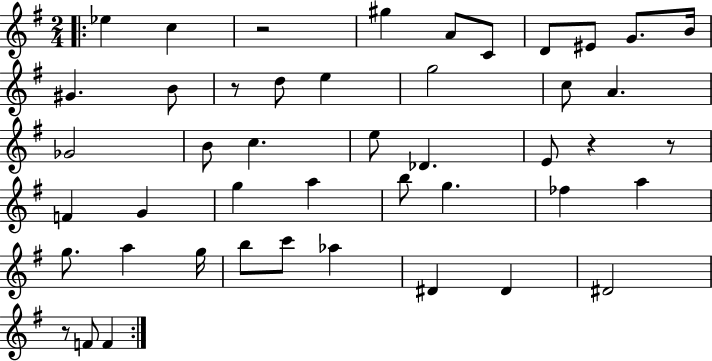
{
  \clef treble
  \numericTimeSignature
  \time 2/4
  \key g \major
  \repeat volta 2 { \bar ".|:" ees''4 c''4 | r2 | gis''4 a'8 c'8 | d'8 eis'8 g'8. b'16 | \break gis'4. b'8 | r8 d''8 e''4 | g''2 | c''8 a'4. | \break ges'2 | b'8 c''4. | e''8 des'4. | e'8 r4 r8 | \break f'4 g'4 | g''4 a''4 | b''8 g''4. | fes''4 a''4 | \break g''8. a''4 g''16 | b''8 c'''8 aes''4 | dis'4 dis'4 | dis'2 | \break r8 f'8 f'4 | }
}